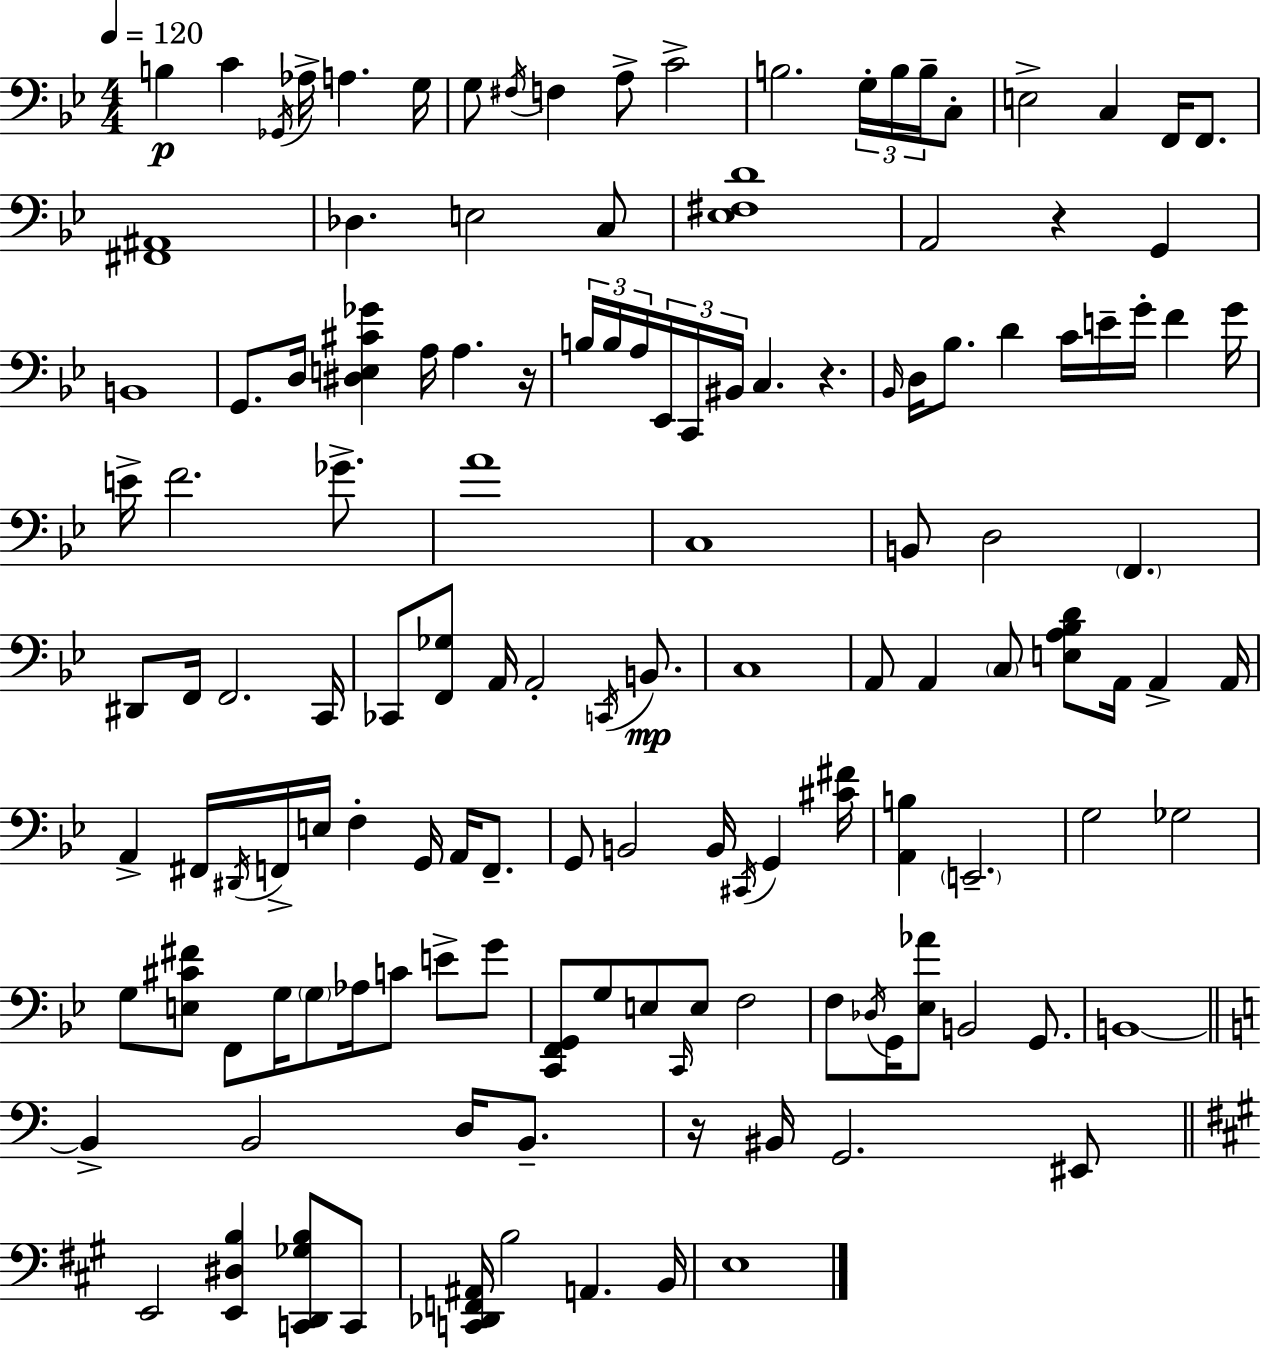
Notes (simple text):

B3/q C4/q {Gb2/s} Ab3/s A3/q. G3/s G3/e {F#3/s} F3/q A3/e C4/h B3/h. 3(G3/s B3/s B3/s) C3/e E3/h C3/q F2/s F2/e. [F#2,A#2]/w Db3/q. E3/h C3/e [Eb3,F#3,D4]/w A2/h R/q G2/q B2/w G2/e. D3/s [D#3,E3,C#4,Gb4]/q A3/s A3/q. R/s 3(B3/s B3/s A3/s) 3(Eb2/s C2/s B#2/s) C3/q. R/q. {Bb2/s} D3/s Bb3/e. D4/q C4/s E4/s G4/s F4/q G4/s E4/s F4/h. Gb4/e. A4/w C3/w B2/e D3/h F2/q. D#2/e F2/s F2/h. C2/s Cb2/e [F2,Gb3]/e A2/s A2/h {C2/s} B2/e. C3/w A2/e A2/q C3/e [E3,A3,Bb3,D4]/e A2/s A2/q A2/s A2/q F#2/s {D#2/s} F2/s E3/s F3/q G2/s A2/s F2/e. G2/e B2/h B2/s {C#2/s} G2/q [C#4,F#4]/s [A2,B3]/q E2/h. G3/h Gb3/h G3/e [E3,C#4,F#4]/e F2/e G3/s G3/e Ab3/s C4/e E4/e G4/e [C2,F2,G2]/e G3/e E3/e {C2/s} E3/e F3/h F3/e {Db3/s} G2/s [Eb3,Ab4]/e B2/h G2/e. B2/w B2/q B2/h D3/s B2/e. R/s B#2/s G2/h. E#2/e E2/h [E2,D#3,B3]/q [C2,D2,Gb3,B3]/e C2/e [C2,Db2,F2,A#2]/s B3/h A2/q. B2/s E3/w